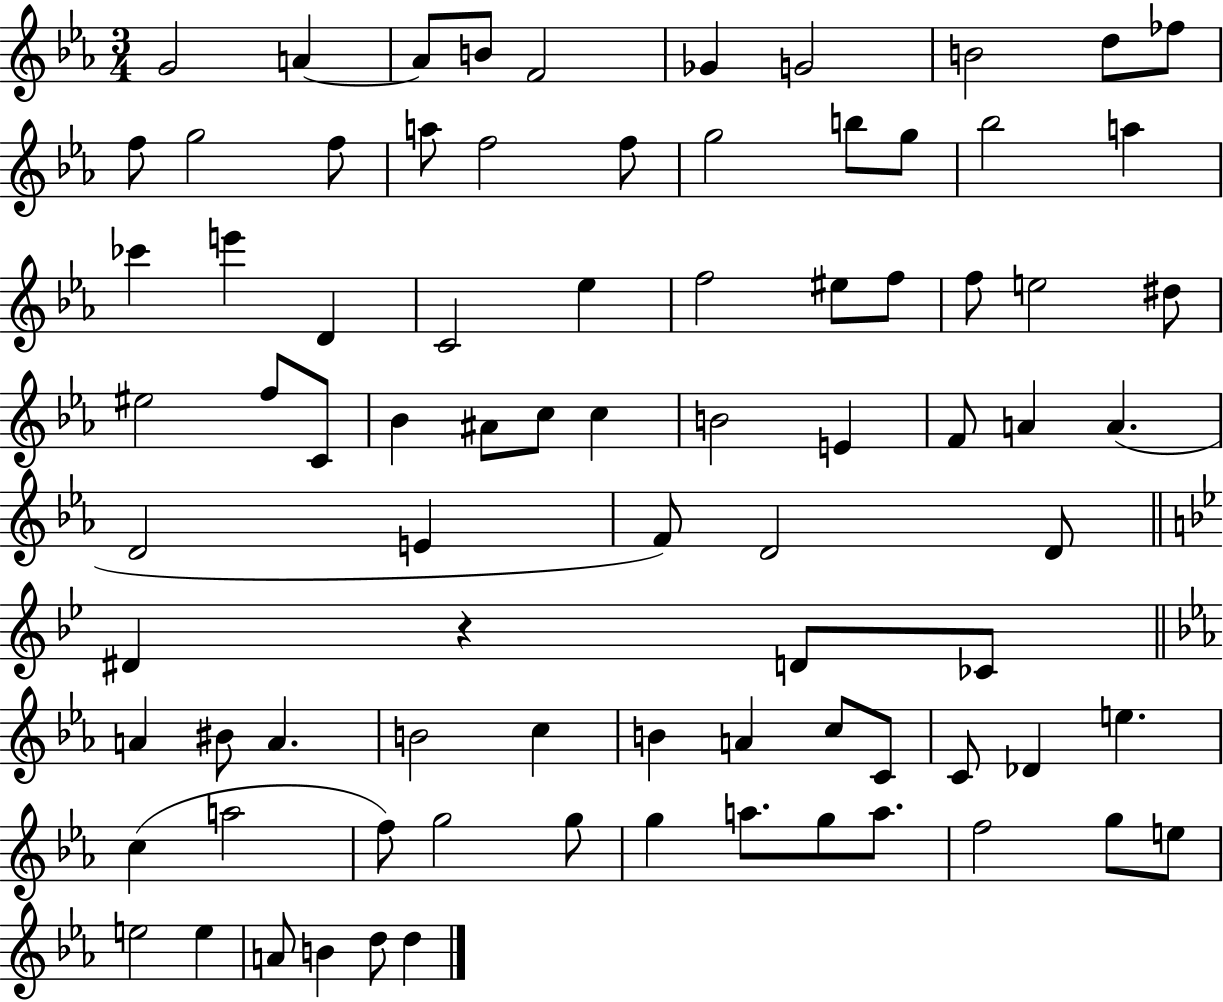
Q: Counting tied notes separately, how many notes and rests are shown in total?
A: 83